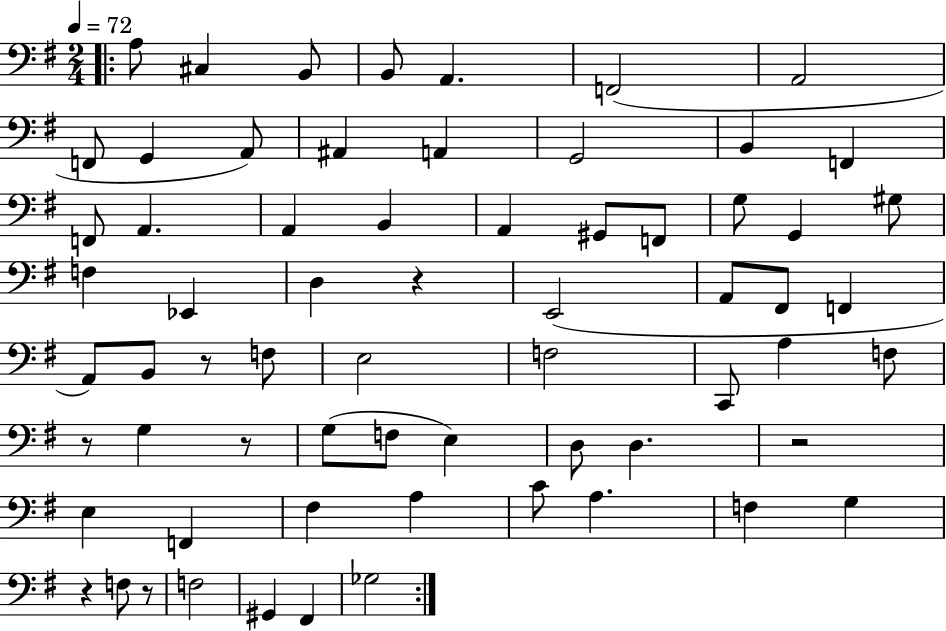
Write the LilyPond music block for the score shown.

{
  \clef bass
  \numericTimeSignature
  \time 2/4
  \key g \major
  \tempo 4 = 72
  \repeat volta 2 { \bar ".|:" a8 cis4 b,8 | b,8 a,4. | f,2( | a,2 | \break f,8 g,4 a,8) | ais,4 a,4 | g,2 | b,4 f,4 | \break f,8 a,4. | a,4 b,4 | a,4 gis,8 f,8 | g8 g,4 gis8 | \break f4 ees,4 | d4 r4 | e,2( | a,8 fis,8 f,4 | \break a,8) b,8 r8 f8 | e2 | f2 | c,8 a4 f8 | \break r8 g4 r8 | g8( f8 e4) | d8 d4. | r2 | \break e4 f,4 | fis4 a4 | c'8 a4. | f4 g4 | \break r4 f8 r8 | f2 | gis,4 fis,4 | ges2 | \break }
}